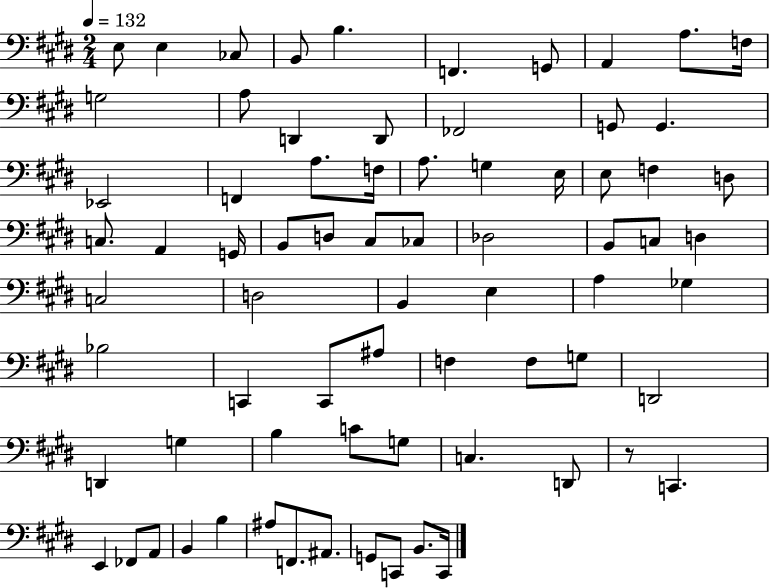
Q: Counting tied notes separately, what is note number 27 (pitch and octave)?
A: D3